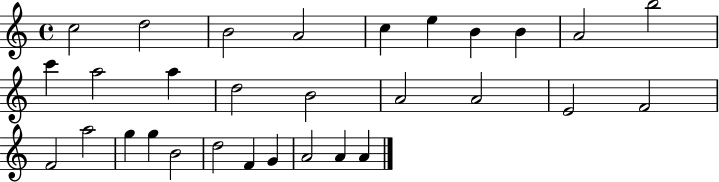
{
  \clef treble
  \time 4/4
  \defaultTimeSignature
  \key c \major
  c''2 d''2 | b'2 a'2 | c''4 e''4 b'4 b'4 | a'2 b''2 | \break c'''4 a''2 a''4 | d''2 b'2 | a'2 a'2 | e'2 f'2 | \break f'2 a''2 | g''4 g''4 b'2 | d''2 f'4 g'4 | a'2 a'4 a'4 | \break \bar "|."
}